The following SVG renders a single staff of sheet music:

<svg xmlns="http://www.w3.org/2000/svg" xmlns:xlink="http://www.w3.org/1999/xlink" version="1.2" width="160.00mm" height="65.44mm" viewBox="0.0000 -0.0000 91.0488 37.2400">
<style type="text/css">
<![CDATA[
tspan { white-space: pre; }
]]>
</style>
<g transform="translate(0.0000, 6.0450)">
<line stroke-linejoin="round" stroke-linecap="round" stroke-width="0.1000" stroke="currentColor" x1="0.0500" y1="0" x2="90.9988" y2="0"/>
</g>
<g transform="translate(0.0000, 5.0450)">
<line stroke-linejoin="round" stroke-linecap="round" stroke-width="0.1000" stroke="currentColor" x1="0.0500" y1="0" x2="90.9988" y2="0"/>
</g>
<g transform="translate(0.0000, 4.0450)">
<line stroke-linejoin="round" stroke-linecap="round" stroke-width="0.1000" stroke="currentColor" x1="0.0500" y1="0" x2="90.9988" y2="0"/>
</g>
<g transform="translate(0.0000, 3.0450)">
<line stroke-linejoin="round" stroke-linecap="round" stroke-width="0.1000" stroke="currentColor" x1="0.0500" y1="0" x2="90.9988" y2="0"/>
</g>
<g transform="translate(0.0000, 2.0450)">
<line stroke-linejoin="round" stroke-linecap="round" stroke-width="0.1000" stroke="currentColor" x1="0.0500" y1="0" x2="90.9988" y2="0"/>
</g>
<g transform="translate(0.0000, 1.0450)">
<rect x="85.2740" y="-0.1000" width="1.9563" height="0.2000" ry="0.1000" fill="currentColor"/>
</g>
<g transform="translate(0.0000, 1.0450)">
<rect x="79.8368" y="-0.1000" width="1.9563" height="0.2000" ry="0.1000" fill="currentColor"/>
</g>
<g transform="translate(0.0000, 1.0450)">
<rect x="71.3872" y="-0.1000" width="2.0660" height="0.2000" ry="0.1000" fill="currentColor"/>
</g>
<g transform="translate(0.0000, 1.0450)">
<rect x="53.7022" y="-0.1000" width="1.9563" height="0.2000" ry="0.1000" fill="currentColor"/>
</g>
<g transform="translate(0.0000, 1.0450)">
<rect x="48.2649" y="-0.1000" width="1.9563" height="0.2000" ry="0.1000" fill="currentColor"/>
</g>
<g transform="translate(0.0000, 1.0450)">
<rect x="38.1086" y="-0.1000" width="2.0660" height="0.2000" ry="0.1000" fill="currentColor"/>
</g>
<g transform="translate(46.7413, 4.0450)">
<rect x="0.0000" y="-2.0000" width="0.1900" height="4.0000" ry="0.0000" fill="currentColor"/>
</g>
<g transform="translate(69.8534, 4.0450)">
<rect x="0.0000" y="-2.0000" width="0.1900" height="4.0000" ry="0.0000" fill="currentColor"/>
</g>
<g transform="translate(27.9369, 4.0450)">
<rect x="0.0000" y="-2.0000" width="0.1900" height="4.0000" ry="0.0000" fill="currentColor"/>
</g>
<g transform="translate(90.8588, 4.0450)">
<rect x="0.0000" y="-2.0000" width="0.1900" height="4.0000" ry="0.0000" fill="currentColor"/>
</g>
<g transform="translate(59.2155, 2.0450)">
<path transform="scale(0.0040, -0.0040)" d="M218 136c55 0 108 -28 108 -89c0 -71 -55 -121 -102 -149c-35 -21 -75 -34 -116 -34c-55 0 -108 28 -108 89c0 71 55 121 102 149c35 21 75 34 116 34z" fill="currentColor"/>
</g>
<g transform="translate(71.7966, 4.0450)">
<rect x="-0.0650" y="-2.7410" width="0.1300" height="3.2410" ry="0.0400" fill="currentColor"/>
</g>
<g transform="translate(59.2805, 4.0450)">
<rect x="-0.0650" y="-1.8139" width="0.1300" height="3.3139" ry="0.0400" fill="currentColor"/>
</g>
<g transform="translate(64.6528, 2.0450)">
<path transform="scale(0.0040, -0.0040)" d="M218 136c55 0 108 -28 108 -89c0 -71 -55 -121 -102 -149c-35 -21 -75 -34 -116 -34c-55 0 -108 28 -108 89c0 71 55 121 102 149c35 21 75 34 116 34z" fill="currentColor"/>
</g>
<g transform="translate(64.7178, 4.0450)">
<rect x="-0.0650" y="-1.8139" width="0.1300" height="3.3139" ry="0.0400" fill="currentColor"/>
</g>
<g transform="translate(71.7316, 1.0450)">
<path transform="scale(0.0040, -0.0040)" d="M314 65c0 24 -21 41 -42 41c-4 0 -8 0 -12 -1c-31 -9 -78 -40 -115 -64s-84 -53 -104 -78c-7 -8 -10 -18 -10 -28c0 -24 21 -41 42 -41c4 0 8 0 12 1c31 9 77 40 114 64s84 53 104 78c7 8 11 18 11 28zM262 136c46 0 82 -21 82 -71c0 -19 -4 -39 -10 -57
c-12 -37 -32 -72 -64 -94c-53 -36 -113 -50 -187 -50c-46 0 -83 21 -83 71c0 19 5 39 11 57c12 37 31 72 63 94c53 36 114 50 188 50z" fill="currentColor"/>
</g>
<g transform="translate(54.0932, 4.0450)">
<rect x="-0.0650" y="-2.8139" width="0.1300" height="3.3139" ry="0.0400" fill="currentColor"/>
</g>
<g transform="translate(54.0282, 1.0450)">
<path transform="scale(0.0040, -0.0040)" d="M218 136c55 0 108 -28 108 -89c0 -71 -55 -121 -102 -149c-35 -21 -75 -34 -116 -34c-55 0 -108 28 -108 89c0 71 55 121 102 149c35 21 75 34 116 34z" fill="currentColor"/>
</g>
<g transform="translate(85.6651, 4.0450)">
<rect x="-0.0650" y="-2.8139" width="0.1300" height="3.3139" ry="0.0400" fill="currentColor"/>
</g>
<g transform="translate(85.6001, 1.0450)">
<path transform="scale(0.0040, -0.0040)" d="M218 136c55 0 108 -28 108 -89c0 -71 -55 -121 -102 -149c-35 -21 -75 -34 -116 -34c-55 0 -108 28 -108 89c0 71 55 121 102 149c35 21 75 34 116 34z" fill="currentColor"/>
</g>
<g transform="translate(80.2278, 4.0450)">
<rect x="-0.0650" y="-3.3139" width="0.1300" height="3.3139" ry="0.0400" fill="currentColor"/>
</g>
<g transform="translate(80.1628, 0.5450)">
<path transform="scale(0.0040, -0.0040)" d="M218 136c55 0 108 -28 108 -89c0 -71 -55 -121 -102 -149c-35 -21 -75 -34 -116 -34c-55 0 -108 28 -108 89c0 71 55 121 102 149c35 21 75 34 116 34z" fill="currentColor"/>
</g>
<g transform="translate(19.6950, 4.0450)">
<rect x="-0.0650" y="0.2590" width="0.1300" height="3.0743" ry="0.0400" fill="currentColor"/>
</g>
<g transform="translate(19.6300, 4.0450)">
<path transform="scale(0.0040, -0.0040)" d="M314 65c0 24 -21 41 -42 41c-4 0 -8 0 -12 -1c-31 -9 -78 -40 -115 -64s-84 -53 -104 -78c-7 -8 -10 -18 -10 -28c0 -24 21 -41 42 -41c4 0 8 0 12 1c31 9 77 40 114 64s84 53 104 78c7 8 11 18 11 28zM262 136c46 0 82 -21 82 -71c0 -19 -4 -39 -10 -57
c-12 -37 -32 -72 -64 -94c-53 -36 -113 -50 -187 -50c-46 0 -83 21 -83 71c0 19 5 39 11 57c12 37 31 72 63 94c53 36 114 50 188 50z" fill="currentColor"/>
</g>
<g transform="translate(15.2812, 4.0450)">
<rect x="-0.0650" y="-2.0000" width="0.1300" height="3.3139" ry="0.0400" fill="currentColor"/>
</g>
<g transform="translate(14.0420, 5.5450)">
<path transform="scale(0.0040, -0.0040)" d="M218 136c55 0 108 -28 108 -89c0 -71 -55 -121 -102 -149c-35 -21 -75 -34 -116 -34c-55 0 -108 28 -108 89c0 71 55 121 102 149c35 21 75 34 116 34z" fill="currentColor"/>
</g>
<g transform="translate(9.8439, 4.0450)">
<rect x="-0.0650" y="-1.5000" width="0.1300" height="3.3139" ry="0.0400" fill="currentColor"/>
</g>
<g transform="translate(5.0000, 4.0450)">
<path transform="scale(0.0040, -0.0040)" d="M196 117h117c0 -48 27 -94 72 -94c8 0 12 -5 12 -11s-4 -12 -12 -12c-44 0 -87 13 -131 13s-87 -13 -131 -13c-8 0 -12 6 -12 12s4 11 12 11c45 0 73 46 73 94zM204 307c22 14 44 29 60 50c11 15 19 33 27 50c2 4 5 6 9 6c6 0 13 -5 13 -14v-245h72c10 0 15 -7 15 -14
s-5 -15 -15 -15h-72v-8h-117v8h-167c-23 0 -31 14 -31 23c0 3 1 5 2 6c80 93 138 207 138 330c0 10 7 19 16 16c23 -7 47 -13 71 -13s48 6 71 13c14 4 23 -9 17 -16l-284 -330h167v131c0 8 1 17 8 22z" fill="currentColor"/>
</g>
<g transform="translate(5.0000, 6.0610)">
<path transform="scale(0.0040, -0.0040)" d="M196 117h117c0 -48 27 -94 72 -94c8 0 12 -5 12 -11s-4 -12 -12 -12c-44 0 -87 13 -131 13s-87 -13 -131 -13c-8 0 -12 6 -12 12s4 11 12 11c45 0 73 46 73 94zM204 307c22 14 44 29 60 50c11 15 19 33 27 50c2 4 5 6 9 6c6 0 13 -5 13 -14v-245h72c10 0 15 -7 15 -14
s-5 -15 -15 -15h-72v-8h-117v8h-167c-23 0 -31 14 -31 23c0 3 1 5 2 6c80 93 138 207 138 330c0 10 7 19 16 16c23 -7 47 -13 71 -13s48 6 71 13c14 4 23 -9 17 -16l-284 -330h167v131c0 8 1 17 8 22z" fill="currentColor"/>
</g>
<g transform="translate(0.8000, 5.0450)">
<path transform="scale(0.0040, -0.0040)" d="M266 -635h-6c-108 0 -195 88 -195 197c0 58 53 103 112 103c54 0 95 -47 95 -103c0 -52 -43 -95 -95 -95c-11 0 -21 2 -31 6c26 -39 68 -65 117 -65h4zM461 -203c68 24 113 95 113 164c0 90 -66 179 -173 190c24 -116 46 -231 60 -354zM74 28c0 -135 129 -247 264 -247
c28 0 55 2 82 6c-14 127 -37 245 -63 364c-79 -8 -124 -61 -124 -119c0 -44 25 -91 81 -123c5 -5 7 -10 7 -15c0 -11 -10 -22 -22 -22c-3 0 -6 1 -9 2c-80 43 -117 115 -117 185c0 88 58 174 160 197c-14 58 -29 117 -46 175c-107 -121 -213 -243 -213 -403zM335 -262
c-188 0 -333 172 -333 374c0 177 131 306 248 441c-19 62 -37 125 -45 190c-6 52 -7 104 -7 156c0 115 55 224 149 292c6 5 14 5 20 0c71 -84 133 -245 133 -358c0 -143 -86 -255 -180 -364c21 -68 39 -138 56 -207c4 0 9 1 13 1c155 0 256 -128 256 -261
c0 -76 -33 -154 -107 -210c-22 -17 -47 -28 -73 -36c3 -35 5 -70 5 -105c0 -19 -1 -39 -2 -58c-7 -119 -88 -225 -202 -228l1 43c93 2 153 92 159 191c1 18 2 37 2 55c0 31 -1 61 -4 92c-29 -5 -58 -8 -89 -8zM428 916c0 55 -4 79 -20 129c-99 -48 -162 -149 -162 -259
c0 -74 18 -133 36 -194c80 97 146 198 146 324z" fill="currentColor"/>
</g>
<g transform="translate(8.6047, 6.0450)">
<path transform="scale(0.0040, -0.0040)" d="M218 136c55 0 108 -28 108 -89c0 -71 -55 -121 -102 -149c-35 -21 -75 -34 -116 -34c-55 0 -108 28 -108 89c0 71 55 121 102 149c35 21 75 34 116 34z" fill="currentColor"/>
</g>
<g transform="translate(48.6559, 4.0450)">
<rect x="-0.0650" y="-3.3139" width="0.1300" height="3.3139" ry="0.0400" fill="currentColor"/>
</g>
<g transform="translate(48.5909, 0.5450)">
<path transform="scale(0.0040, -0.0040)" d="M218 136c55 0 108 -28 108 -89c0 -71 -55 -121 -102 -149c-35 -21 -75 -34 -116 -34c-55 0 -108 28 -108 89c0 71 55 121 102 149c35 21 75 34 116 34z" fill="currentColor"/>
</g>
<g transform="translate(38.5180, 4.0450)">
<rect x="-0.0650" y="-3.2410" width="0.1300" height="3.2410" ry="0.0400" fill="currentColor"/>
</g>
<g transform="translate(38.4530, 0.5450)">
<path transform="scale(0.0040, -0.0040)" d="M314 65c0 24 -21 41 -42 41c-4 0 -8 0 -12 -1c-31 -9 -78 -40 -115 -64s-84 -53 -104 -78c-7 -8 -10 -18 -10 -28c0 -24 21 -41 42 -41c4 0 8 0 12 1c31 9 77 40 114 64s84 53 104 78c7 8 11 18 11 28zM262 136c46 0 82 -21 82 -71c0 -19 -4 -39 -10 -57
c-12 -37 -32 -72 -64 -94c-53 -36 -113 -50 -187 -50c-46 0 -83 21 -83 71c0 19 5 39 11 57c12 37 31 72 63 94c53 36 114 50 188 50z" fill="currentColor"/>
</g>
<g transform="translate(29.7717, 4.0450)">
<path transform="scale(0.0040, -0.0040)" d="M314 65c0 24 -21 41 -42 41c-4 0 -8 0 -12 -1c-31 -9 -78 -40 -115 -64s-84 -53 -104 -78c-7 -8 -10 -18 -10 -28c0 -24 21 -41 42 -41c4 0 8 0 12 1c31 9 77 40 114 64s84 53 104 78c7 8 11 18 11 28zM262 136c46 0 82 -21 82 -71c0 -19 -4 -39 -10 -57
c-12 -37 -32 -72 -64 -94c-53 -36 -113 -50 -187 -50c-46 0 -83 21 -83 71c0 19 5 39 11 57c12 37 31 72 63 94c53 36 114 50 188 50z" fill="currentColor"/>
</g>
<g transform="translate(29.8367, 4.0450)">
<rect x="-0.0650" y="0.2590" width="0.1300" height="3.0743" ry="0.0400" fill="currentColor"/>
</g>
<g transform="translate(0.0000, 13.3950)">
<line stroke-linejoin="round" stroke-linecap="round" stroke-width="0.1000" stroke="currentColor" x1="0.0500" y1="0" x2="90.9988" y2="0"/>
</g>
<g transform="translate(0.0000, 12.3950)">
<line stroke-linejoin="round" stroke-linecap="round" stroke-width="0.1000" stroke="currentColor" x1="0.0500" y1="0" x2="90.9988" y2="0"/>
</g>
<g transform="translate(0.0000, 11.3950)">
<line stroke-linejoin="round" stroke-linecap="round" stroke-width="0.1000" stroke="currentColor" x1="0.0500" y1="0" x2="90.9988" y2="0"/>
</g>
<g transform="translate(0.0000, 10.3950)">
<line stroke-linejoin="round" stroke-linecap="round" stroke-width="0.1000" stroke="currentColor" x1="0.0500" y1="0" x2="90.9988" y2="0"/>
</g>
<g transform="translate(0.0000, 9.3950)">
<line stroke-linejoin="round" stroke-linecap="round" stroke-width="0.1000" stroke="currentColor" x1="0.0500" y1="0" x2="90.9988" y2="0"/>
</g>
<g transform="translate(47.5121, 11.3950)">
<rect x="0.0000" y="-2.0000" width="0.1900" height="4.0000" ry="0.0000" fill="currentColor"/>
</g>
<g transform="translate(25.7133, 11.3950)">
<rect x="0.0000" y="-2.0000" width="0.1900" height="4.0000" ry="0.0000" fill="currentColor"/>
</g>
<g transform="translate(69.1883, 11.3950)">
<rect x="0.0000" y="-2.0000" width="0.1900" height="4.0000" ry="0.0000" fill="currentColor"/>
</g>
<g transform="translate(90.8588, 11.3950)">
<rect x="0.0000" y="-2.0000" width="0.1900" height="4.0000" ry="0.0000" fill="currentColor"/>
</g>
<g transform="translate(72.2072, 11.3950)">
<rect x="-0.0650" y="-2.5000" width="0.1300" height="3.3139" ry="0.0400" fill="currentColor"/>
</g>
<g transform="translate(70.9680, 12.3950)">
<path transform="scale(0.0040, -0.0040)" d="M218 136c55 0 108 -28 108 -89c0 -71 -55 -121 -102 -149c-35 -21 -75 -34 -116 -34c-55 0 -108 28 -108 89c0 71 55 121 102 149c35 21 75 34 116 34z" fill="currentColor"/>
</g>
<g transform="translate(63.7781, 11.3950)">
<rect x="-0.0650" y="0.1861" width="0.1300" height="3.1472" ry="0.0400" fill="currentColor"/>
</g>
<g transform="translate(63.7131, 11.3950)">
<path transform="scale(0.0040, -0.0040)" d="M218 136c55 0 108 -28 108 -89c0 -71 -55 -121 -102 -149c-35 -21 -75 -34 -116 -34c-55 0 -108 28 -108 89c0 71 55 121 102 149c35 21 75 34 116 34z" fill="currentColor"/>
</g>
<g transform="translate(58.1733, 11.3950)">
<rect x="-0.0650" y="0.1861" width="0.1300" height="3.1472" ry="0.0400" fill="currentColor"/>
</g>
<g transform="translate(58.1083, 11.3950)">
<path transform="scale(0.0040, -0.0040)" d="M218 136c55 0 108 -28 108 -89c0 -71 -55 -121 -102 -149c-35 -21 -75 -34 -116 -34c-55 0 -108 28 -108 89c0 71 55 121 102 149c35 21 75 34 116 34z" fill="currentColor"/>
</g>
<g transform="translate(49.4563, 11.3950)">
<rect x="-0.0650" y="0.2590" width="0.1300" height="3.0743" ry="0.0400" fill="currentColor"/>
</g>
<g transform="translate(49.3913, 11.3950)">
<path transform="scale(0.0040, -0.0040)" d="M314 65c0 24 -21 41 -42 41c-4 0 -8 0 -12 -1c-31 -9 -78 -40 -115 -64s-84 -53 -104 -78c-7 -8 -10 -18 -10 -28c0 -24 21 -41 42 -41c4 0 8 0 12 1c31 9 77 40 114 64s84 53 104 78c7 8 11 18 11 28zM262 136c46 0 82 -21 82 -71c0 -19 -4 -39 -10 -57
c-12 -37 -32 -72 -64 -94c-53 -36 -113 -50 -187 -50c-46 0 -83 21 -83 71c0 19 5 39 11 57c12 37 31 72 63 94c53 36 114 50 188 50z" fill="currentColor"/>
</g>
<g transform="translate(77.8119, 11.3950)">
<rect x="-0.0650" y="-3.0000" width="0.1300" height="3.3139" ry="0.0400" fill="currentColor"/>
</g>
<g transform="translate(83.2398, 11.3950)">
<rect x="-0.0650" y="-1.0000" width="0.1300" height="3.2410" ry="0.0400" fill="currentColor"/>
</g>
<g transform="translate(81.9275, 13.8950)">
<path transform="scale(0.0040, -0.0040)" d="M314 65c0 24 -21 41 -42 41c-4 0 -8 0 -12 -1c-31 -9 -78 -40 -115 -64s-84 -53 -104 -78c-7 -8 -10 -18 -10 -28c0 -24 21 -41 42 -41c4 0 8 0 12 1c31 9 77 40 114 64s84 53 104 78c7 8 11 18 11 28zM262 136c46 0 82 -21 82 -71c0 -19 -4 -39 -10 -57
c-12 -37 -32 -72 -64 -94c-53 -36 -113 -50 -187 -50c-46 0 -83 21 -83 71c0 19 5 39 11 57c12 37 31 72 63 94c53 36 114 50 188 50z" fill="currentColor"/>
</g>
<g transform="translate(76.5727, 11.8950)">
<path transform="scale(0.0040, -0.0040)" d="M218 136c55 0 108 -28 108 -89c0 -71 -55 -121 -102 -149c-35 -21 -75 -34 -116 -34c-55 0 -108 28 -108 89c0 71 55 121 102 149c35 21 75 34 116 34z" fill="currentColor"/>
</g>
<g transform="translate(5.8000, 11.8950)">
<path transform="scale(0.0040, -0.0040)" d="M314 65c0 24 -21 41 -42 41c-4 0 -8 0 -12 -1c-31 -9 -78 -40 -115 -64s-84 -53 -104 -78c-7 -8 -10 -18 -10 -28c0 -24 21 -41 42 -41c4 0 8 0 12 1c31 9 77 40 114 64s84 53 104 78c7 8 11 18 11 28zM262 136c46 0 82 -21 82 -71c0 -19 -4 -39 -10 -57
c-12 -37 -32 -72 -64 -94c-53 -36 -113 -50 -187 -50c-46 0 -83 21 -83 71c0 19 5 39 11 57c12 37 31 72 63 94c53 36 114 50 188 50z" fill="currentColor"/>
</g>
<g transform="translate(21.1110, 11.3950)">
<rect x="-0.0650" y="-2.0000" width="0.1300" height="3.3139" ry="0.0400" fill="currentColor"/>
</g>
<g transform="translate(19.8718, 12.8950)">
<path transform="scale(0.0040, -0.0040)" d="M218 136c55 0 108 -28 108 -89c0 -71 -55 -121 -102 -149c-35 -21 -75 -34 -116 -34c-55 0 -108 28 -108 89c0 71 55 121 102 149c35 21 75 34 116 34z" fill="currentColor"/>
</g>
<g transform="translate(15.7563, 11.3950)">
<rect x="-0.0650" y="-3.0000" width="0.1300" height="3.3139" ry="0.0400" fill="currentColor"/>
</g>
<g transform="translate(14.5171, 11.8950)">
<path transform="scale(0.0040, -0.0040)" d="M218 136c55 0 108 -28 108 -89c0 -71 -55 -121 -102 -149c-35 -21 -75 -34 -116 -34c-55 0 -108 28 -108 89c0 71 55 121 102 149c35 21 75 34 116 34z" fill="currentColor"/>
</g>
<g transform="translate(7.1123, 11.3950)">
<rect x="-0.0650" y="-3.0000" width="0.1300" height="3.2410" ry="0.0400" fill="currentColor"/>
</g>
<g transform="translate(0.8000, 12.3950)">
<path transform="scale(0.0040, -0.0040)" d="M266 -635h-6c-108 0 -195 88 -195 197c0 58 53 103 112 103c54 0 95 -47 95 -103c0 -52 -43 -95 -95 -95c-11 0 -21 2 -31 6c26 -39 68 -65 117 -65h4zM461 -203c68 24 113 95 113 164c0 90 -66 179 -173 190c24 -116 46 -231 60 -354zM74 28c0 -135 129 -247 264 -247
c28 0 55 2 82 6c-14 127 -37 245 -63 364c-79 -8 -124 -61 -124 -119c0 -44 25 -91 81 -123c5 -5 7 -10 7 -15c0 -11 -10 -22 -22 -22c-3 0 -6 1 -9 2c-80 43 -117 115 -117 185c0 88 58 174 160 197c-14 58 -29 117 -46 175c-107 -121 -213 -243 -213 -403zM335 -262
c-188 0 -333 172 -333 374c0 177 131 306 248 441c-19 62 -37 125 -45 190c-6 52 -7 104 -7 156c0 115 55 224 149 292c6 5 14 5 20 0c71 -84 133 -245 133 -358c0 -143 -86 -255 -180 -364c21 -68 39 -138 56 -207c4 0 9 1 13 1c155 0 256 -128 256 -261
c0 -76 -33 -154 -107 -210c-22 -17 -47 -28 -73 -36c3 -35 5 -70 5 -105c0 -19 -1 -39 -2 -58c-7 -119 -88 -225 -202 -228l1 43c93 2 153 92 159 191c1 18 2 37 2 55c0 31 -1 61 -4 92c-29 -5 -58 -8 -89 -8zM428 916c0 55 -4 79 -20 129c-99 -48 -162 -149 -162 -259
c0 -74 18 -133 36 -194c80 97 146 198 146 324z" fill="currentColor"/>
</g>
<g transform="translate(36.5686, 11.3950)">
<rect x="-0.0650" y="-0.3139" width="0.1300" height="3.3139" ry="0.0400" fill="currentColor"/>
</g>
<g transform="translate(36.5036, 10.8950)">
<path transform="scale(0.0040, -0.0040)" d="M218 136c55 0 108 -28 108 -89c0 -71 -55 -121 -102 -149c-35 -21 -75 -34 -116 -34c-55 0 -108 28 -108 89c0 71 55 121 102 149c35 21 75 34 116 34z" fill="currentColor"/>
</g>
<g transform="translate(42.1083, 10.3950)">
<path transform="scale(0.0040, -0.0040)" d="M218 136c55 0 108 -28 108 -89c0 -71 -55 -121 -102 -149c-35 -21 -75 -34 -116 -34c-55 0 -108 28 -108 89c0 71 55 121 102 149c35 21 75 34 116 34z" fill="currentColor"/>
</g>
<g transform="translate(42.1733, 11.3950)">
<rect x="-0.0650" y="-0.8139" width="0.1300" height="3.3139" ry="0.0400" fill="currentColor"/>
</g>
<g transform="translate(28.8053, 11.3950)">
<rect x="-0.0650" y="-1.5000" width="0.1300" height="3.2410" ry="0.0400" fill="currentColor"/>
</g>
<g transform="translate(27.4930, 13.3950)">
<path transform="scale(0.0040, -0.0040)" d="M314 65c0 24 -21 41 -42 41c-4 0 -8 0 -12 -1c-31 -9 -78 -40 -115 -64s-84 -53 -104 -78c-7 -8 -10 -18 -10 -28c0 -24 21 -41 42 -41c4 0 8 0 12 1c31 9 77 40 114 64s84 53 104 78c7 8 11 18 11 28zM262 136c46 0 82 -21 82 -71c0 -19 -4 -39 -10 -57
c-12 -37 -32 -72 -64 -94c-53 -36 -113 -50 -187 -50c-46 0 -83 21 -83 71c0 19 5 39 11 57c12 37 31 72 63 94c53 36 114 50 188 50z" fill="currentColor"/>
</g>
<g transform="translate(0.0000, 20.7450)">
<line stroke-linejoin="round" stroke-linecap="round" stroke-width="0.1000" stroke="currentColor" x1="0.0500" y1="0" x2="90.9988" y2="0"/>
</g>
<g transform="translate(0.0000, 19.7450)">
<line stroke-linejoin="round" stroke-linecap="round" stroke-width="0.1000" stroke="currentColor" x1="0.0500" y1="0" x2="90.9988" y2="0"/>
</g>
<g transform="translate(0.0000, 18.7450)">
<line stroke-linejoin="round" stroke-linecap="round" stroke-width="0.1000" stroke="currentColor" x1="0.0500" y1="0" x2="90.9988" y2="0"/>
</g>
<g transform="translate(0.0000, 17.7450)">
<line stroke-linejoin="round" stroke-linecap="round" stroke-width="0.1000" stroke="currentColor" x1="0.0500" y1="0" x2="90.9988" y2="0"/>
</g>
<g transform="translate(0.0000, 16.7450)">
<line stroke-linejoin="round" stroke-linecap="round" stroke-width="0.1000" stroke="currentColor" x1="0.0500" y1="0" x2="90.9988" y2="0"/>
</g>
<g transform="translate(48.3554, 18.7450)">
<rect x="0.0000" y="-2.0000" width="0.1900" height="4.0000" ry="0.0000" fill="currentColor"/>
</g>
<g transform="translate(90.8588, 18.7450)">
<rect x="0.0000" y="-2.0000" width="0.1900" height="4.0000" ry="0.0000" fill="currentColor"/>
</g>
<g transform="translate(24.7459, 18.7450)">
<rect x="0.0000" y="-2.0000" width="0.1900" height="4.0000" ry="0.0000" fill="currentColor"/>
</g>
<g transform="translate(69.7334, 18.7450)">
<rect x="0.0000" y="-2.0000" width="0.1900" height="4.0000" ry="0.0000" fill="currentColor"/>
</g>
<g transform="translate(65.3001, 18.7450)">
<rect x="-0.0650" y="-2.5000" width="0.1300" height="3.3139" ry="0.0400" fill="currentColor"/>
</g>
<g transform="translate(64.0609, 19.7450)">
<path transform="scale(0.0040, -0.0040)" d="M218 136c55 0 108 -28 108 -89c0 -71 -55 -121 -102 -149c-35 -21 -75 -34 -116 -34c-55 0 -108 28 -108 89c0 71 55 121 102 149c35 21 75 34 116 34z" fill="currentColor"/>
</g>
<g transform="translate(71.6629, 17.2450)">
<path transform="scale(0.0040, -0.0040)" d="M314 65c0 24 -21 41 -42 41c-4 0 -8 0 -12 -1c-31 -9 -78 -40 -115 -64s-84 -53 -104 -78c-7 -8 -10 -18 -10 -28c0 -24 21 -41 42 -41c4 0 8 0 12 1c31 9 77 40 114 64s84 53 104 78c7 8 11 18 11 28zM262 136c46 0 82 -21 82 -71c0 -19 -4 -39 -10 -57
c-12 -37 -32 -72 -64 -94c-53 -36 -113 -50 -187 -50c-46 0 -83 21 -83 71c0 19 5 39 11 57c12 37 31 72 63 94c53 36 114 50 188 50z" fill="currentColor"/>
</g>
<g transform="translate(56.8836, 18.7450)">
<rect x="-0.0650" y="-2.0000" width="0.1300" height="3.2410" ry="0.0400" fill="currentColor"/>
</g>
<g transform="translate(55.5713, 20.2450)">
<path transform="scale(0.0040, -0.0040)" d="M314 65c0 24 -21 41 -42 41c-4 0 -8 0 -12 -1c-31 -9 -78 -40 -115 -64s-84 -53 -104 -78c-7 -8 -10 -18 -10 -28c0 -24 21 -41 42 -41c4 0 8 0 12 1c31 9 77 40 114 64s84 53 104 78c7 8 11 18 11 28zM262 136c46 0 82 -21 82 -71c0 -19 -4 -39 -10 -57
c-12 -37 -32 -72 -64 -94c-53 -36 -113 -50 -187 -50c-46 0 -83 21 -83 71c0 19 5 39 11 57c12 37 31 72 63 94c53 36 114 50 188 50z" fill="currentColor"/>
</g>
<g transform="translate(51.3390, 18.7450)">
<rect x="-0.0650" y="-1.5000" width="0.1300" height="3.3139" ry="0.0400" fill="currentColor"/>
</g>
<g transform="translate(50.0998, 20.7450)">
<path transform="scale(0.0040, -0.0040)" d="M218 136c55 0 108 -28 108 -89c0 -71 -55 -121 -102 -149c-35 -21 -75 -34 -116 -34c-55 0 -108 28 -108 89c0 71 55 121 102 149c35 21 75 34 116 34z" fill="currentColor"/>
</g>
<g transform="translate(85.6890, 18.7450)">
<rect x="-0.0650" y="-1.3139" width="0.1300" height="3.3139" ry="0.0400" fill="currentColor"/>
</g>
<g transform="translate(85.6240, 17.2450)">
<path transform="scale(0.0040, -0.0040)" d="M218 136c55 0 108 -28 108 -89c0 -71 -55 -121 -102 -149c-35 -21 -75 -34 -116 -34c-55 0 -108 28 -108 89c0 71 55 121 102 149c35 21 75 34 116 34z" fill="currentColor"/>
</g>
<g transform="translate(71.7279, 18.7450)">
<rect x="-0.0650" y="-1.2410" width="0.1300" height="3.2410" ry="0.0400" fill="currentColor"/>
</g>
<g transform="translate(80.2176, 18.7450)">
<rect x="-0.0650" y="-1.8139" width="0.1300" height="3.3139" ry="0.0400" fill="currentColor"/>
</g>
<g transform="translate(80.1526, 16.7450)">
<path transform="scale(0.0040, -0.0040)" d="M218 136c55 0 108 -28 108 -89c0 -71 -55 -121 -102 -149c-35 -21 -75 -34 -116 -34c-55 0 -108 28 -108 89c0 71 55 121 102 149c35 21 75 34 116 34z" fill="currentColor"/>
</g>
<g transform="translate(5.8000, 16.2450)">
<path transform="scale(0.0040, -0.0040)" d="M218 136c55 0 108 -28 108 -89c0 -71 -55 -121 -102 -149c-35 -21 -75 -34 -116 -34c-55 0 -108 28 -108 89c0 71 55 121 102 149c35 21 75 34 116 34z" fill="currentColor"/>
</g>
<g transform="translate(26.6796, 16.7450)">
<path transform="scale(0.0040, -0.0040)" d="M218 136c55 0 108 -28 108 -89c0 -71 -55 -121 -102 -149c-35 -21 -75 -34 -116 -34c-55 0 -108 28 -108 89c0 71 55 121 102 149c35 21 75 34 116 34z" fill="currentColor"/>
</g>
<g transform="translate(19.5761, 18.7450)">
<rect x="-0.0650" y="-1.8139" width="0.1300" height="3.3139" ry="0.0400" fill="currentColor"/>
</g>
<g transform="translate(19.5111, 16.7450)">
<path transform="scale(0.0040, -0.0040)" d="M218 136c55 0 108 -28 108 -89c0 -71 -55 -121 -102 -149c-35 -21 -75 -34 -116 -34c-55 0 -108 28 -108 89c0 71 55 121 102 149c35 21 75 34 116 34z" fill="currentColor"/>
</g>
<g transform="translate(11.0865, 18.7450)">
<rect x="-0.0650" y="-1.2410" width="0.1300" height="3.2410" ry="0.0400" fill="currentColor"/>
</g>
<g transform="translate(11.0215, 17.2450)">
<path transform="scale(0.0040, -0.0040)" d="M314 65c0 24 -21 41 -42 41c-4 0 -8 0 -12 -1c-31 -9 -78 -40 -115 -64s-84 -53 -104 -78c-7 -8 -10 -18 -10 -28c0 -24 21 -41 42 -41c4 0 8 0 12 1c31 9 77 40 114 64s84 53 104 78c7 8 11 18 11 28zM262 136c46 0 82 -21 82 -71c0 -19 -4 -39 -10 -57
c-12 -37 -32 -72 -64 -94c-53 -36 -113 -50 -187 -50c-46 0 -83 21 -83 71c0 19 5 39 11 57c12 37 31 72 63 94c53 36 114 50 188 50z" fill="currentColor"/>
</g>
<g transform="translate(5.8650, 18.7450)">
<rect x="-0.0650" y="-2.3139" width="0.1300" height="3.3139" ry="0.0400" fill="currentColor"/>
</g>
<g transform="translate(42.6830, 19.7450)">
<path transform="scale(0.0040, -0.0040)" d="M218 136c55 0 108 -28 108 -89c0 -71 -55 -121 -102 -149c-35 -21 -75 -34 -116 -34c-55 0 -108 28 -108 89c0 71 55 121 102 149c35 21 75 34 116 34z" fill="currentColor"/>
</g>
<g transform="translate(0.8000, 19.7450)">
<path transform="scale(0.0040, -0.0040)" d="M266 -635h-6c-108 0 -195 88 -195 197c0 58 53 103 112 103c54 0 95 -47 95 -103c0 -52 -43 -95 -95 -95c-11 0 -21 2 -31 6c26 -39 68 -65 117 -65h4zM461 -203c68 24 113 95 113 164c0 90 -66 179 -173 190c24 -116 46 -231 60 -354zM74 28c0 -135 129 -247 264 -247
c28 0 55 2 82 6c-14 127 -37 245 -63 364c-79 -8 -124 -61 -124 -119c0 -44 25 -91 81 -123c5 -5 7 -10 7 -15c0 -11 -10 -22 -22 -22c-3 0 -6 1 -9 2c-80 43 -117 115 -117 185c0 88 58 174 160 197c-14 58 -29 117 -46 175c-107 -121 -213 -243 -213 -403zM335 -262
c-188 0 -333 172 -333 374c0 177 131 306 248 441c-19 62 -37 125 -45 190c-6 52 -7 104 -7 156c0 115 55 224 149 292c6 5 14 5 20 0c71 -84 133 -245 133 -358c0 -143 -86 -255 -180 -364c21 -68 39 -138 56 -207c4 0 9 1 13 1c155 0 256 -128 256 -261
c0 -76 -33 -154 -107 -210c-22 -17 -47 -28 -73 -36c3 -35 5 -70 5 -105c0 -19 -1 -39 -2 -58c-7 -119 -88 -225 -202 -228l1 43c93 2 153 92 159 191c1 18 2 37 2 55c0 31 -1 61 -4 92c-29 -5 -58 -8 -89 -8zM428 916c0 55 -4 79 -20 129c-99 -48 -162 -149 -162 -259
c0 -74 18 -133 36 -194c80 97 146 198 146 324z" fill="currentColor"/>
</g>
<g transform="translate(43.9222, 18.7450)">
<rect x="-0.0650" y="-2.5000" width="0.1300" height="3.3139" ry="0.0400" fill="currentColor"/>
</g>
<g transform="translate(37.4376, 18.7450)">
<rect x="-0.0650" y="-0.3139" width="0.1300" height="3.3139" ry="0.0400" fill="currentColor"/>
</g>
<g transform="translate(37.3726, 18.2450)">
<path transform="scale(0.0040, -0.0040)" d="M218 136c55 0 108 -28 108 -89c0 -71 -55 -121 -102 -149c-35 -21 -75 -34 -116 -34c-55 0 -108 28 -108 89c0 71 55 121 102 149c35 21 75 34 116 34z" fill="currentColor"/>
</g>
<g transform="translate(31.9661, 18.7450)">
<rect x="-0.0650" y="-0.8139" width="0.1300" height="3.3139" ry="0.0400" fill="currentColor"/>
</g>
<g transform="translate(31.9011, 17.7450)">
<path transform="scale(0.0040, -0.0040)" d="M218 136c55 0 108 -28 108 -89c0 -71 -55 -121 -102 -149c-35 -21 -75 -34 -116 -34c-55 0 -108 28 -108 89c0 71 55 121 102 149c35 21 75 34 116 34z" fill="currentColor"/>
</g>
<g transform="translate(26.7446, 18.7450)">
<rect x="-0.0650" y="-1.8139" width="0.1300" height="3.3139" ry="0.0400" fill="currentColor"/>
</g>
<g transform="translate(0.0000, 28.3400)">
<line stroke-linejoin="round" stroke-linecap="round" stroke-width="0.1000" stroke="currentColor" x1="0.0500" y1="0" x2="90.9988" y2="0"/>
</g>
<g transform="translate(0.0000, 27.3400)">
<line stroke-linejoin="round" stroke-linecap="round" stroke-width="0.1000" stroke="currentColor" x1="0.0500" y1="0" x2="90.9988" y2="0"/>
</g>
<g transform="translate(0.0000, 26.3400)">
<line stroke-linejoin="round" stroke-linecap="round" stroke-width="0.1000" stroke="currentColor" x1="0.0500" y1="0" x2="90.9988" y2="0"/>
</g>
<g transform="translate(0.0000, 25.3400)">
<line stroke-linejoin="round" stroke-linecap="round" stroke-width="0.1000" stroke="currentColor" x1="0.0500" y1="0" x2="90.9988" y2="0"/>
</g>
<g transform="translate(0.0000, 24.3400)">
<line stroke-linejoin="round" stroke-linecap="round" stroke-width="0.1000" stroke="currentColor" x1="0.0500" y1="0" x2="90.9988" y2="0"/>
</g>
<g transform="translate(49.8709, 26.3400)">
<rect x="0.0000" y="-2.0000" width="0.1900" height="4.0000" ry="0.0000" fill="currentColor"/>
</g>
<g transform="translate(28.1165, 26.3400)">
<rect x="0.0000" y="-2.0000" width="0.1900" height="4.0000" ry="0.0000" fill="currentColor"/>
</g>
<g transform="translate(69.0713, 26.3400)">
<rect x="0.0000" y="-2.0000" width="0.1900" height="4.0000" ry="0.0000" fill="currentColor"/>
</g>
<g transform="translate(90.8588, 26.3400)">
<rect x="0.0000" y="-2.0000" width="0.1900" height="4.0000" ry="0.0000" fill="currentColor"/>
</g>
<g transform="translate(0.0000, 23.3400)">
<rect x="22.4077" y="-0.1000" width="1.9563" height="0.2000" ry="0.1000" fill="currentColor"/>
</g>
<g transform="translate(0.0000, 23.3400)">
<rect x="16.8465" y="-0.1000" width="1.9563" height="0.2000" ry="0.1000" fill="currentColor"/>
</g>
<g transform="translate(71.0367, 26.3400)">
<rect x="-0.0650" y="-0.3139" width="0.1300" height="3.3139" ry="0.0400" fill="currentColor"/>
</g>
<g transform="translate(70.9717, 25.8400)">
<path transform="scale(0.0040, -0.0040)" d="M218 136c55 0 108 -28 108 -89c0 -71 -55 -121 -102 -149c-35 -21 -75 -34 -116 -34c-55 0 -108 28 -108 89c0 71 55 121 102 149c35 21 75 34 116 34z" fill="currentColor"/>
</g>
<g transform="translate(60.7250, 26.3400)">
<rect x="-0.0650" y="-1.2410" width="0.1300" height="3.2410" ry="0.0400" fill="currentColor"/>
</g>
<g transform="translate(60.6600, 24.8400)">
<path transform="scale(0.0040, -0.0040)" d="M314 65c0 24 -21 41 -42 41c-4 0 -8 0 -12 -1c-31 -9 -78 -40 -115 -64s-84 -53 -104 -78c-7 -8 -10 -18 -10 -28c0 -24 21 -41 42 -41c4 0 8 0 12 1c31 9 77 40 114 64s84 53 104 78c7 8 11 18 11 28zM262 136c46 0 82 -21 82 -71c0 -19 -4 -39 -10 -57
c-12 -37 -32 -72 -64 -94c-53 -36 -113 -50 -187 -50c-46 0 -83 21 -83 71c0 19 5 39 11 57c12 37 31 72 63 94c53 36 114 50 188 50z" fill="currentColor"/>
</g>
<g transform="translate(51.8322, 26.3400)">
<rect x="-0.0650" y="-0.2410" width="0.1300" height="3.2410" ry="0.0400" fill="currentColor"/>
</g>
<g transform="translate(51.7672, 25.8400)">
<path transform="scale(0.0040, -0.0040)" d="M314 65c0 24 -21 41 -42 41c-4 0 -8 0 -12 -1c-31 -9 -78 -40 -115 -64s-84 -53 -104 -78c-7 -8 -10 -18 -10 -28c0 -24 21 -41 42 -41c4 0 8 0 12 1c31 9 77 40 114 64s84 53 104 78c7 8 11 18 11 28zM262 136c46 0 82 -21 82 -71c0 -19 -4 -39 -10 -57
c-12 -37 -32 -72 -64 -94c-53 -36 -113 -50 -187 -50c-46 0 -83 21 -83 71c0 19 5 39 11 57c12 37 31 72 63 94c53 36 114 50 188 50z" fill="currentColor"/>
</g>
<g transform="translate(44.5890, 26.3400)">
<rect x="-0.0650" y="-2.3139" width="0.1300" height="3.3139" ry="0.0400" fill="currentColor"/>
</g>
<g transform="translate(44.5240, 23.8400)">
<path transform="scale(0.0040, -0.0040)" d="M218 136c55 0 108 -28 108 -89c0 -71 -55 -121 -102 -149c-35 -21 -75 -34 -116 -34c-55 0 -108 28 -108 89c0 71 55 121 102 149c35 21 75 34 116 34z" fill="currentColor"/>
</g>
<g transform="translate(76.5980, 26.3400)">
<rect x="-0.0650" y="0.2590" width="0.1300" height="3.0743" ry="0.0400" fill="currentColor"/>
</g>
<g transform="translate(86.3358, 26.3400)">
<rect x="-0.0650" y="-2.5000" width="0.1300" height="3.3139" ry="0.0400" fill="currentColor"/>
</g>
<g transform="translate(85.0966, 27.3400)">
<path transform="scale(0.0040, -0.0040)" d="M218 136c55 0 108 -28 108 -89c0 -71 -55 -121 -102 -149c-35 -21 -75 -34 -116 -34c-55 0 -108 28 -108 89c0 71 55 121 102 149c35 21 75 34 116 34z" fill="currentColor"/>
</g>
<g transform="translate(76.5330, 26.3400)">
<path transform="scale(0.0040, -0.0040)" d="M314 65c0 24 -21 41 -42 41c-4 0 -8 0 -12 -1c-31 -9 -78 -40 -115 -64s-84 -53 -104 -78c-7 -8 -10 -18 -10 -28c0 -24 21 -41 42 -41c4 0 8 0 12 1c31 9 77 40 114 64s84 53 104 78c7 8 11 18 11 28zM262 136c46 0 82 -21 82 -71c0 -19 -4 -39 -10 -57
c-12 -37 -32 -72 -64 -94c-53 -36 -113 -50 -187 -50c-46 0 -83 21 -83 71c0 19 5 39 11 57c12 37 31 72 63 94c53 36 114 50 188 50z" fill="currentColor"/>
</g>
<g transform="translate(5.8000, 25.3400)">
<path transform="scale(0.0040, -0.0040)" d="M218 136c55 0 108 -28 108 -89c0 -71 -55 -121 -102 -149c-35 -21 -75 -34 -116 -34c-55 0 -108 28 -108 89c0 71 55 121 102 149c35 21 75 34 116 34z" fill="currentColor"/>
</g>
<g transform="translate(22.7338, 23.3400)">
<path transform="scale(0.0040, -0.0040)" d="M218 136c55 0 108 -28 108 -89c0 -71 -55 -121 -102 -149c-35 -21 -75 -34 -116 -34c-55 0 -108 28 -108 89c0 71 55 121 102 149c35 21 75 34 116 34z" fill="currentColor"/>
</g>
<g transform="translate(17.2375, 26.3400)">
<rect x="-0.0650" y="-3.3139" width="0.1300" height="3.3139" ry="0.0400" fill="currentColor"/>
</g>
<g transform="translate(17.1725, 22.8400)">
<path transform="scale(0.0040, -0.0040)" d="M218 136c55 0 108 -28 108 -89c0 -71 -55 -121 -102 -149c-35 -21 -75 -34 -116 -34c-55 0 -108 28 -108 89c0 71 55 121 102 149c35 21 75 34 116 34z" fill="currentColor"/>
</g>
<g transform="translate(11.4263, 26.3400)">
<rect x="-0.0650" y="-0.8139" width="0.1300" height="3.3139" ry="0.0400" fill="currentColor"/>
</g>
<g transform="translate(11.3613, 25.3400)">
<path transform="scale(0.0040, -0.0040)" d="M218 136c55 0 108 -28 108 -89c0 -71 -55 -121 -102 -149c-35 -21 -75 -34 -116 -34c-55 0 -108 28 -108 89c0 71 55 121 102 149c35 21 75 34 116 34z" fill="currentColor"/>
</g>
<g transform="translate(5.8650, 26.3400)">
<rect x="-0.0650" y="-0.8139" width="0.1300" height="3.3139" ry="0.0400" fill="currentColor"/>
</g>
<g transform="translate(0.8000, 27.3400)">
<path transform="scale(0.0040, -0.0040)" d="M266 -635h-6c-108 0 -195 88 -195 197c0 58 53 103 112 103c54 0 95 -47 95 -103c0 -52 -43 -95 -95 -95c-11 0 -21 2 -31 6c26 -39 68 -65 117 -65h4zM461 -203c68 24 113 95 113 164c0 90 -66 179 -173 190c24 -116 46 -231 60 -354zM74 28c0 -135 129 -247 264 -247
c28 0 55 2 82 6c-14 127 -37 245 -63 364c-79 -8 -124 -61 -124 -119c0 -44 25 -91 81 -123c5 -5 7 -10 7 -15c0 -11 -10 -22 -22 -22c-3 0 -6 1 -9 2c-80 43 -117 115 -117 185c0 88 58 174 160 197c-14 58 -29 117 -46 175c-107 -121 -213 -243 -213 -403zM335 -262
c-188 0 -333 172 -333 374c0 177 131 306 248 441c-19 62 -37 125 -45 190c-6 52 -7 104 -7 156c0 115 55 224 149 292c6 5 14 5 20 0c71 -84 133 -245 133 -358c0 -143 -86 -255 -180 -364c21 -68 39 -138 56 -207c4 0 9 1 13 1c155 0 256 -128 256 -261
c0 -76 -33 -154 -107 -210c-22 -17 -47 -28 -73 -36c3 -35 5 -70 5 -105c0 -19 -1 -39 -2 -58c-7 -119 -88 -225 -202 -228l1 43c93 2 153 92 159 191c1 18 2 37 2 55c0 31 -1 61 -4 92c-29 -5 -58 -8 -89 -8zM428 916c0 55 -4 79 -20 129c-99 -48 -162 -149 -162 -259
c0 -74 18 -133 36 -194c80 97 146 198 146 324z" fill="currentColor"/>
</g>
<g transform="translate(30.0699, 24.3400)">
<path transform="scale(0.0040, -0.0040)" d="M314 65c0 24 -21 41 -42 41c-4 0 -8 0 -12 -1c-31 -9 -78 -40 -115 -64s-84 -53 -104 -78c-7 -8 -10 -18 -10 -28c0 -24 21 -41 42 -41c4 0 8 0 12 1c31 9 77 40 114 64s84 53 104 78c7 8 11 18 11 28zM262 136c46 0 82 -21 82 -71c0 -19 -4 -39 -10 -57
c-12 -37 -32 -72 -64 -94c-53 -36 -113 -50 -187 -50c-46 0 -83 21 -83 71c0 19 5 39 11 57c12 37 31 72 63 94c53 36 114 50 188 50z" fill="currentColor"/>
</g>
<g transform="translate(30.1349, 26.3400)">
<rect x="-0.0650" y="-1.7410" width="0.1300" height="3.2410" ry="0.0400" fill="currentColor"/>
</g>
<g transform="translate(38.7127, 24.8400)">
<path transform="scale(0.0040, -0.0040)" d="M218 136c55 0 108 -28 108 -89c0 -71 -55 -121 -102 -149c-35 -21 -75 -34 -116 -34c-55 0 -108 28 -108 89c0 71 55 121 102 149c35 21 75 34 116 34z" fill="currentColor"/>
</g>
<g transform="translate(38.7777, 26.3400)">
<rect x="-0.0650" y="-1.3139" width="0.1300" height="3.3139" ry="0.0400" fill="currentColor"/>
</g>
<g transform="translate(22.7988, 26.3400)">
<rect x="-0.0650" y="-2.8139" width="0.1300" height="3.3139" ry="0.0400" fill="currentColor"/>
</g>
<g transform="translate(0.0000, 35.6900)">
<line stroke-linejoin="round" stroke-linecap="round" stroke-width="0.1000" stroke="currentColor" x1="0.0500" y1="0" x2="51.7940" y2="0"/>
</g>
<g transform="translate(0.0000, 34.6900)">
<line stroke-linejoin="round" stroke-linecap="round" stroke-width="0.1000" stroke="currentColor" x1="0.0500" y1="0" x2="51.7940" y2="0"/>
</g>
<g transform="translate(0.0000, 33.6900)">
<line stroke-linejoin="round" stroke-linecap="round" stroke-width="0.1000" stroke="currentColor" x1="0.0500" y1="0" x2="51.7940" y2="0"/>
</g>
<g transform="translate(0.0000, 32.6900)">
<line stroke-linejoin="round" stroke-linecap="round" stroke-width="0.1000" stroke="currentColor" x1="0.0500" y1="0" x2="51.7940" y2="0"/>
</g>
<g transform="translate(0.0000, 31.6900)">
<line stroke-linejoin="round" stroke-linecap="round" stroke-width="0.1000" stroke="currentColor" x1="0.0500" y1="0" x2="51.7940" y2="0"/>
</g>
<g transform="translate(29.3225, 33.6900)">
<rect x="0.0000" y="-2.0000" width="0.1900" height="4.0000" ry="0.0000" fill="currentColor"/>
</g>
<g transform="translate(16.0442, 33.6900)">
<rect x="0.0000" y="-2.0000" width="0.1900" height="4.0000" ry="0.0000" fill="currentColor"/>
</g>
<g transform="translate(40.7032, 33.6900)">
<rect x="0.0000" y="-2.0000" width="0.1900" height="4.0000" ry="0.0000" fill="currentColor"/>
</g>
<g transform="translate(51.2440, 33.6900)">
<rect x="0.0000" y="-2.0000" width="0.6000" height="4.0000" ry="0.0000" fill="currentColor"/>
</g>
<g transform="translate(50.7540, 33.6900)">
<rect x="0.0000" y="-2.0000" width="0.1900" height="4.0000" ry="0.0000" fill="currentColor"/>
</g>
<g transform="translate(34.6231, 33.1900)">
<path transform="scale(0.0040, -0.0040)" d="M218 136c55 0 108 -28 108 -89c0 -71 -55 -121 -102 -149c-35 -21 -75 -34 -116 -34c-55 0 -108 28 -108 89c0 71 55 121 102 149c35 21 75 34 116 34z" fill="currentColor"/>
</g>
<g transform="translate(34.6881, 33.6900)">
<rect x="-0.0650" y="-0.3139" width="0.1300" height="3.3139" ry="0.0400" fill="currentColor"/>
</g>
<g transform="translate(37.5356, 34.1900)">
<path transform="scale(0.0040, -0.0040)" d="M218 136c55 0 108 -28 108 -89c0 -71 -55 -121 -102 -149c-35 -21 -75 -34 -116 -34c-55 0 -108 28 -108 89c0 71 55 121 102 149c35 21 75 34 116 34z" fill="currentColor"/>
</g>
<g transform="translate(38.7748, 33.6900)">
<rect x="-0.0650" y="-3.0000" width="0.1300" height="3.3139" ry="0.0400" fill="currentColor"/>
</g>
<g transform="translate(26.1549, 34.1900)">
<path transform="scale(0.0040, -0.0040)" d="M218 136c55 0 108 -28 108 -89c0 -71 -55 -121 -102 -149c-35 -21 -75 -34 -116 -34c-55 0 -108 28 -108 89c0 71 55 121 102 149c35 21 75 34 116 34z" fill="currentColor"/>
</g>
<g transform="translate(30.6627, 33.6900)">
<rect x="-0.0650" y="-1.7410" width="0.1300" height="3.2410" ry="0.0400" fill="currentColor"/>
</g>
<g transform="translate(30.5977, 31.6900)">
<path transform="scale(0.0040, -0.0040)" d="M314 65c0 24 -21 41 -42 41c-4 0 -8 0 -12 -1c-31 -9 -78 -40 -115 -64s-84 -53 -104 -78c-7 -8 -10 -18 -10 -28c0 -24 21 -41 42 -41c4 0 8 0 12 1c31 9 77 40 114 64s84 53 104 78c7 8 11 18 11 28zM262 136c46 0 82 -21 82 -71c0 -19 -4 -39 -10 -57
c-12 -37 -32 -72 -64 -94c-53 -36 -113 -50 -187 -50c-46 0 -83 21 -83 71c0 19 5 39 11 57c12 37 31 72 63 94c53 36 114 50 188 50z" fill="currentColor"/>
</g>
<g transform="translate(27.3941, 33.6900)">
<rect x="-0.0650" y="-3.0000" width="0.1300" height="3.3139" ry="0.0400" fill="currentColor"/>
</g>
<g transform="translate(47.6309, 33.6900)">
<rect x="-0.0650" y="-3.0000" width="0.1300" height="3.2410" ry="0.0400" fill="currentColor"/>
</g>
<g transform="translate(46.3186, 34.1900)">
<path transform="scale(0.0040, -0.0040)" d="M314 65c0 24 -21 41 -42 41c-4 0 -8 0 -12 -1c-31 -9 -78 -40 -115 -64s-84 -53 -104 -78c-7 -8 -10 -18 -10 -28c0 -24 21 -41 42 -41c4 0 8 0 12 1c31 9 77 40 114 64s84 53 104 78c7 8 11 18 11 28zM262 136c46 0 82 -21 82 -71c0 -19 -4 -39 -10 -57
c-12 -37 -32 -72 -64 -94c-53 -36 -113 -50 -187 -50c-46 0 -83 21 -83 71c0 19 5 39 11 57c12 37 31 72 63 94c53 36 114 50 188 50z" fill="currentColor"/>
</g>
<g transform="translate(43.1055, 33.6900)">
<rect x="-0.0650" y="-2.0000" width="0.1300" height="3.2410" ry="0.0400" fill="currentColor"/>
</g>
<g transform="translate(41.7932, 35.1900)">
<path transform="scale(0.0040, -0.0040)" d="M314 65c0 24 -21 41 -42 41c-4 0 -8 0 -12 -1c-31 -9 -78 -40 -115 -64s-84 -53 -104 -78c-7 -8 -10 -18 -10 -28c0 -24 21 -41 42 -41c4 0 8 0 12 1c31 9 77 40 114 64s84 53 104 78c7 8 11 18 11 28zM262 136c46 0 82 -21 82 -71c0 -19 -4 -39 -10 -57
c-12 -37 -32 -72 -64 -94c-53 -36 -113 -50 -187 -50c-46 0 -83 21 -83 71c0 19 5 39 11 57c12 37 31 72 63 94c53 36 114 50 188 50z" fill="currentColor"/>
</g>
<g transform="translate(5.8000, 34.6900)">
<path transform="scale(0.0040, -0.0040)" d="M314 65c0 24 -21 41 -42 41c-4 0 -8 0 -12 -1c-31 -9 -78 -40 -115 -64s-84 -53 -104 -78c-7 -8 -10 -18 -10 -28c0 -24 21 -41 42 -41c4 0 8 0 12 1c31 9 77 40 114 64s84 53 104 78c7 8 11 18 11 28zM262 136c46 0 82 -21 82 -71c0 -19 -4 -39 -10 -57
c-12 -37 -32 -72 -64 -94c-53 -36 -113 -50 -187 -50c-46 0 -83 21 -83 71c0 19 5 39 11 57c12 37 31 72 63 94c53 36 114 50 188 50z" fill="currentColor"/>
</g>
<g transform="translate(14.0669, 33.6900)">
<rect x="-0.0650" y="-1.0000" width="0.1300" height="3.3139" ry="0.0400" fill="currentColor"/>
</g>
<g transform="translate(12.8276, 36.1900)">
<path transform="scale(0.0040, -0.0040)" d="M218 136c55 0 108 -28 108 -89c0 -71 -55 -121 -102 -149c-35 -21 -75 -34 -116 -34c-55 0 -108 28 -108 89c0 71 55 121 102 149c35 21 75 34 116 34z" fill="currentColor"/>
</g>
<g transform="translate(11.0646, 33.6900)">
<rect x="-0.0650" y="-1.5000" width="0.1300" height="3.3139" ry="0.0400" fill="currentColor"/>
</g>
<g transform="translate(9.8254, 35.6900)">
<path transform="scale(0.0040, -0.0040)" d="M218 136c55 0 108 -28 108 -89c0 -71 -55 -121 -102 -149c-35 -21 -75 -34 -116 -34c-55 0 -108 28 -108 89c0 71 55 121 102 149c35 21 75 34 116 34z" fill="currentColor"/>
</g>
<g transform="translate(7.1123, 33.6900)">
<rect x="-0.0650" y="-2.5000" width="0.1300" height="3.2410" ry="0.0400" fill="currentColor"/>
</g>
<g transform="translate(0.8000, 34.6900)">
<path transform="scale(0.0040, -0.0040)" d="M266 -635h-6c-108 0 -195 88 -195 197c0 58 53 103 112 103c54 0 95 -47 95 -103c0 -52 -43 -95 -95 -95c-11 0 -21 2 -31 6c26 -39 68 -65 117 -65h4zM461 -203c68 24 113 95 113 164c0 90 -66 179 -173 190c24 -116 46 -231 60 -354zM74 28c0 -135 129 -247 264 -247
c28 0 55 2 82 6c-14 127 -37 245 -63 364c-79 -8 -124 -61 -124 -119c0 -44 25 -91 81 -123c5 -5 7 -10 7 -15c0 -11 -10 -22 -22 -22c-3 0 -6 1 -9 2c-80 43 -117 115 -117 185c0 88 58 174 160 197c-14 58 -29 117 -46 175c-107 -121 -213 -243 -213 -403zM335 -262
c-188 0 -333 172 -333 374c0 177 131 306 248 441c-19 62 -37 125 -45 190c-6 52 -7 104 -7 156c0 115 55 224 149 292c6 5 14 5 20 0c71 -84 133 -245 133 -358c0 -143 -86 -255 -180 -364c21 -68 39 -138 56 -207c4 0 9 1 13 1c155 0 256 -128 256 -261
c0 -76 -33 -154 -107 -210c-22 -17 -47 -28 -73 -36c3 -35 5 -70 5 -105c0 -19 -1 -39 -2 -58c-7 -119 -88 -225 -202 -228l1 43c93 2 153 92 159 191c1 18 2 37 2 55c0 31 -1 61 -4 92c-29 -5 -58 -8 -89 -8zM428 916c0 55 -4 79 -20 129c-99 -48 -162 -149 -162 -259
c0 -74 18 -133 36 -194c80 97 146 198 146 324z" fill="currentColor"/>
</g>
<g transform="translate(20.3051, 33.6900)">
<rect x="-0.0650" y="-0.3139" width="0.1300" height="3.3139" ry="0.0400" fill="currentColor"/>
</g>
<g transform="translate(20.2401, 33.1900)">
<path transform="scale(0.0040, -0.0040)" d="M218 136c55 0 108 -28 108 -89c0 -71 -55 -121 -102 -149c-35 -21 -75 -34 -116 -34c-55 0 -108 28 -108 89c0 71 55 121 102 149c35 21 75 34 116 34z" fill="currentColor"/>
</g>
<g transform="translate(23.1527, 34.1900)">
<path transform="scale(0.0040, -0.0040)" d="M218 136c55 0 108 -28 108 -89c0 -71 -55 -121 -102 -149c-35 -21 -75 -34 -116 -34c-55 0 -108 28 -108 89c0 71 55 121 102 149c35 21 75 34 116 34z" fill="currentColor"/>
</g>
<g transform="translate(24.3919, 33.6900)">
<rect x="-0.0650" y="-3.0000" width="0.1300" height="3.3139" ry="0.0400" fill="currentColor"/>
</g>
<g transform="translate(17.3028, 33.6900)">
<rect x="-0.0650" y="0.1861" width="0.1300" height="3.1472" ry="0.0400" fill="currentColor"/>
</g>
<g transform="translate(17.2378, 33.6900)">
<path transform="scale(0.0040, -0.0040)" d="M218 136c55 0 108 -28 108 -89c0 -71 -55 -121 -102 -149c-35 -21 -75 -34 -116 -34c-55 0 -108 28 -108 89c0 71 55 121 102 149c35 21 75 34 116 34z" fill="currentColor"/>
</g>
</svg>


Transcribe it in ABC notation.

X:1
T:
M:4/4
L:1/8
K:C
E2 F2 B4 | B4 b4 | b2 a2 f2 f2 | a4 b2 a2 |
A4 A2 F2 | E4 c2 d2 | B4 B2 B2 | G2 A2 D4 |
g2 e4 f2 | f2 d2 c2 G2 | E2 F4 G2 | e4 f2 e2 |
d2 d2 b2 a2 | f4 e2 g2 | c4 e4 | c2 B4 G2 |
G4 E2 D2 | B2 c2 A2 A2 | f4 c2 A2 | F4 A4 |]